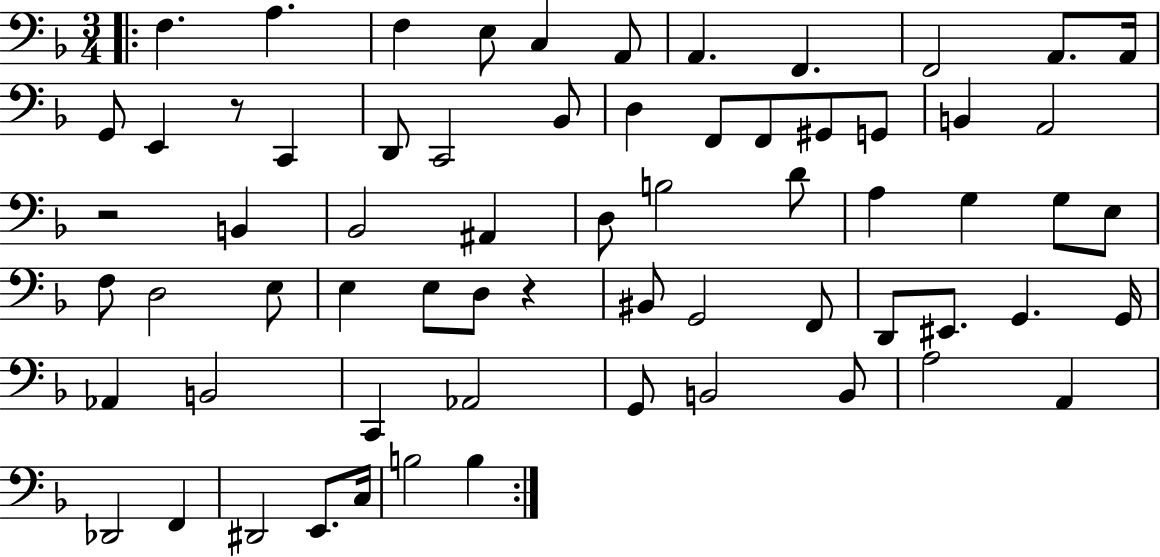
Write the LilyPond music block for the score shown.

{
  \clef bass
  \numericTimeSignature
  \time 3/4
  \key f \major
  \repeat volta 2 { \bar ".|:" f4. a4. | f4 e8 c4 a,8 | a,4. f,4. | f,2 a,8. a,16 | \break g,8 e,4 r8 c,4 | d,8 c,2 bes,8 | d4 f,8 f,8 gis,8 g,8 | b,4 a,2 | \break r2 b,4 | bes,2 ais,4 | d8 b2 d'8 | a4 g4 g8 e8 | \break f8 d2 e8 | e4 e8 d8 r4 | bis,8 g,2 f,8 | d,8 eis,8. g,4. g,16 | \break aes,4 b,2 | c,4 aes,2 | g,8 b,2 b,8 | a2 a,4 | \break des,2 f,4 | dis,2 e,8. c16 | b2 b4 | }
}